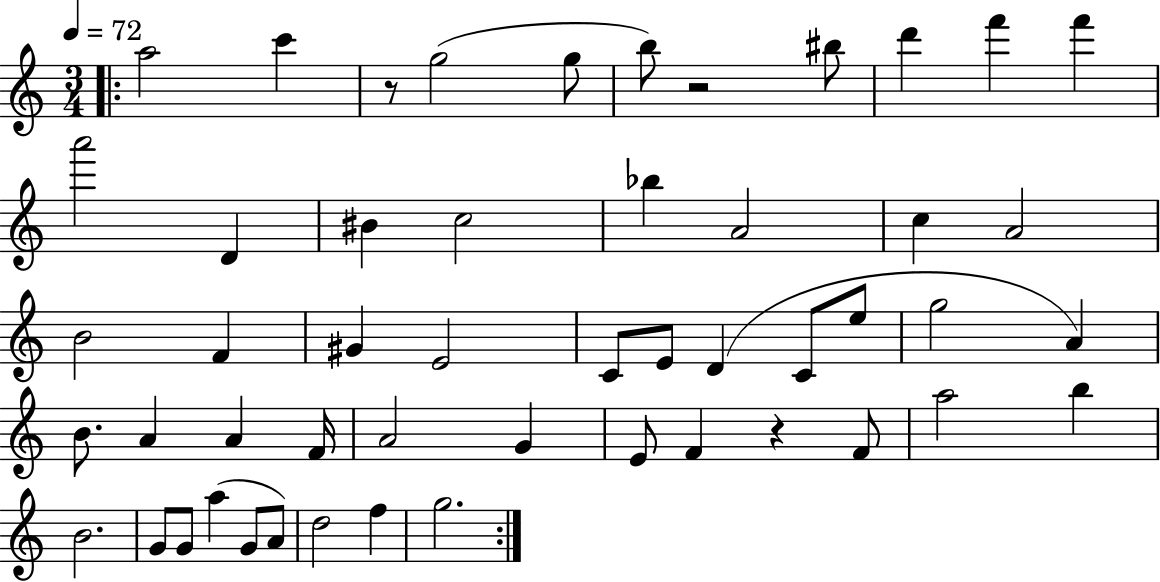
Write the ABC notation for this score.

X:1
T:
M:3/4
L:1/8
Q:1/4=72
K:C
|: a4 c'2 | z (g4 g | b) z4 ^b | d'2 f'2 f'2 |
a'4 D2 | ^B2 c4 | _b2 A4 | c2 A4 |
B4 F2 | ^G2 E4 | C E (D2 C e | g4 A2) |
B3/2 A2 A2 F/2 | A4 G2 | E F2 z2 F | a4 b2 |
B6 | G G (a2 G A) | d4 f2 | g6 :|